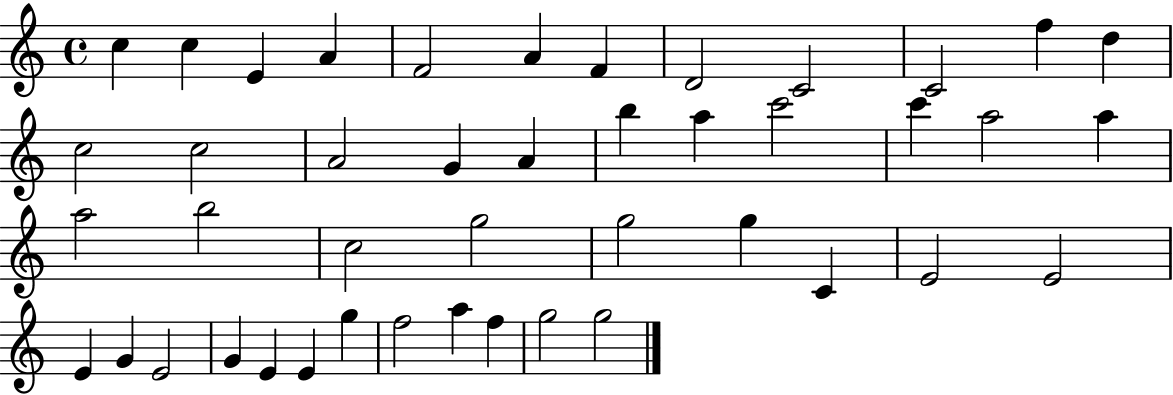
X:1
T:
M:C
L:1/8
K:C
c2 c2 E2 A2 | F4 A2 F2 | D4 C4 | C4 f2 d2 |
c4 c4 | A4 G2 A2 | b2 a2 c'4 | c'2 a4 a2 |
a4 b4 | c4 g4 | g4 g2 C2 | E4 E4 |
E2 G2 E4 | G2 E2 E2 g2 | f4 a2 f2 | g4 g4 |]